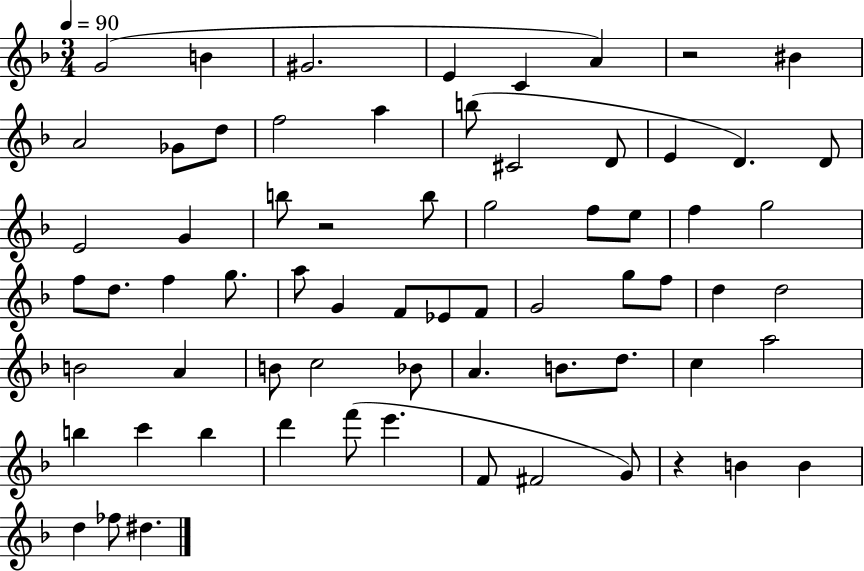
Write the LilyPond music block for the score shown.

{
  \clef treble
  \numericTimeSignature
  \time 3/4
  \key f \major
  \tempo 4 = 90
  g'2( b'4 | gis'2. | e'4 c'4 a'4) | r2 bis'4 | \break a'2 ges'8 d''8 | f''2 a''4 | b''8( cis'2 d'8 | e'4 d'4.) d'8 | \break e'2 g'4 | b''8 r2 b''8 | g''2 f''8 e''8 | f''4 g''2 | \break f''8 d''8. f''4 g''8. | a''8 g'4 f'8 ees'8 f'8 | g'2 g''8 f''8 | d''4 d''2 | \break b'2 a'4 | b'8 c''2 bes'8 | a'4. b'8. d''8. | c''4 a''2 | \break b''4 c'''4 b''4 | d'''4 f'''8( e'''4. | f'8 fis'2 g'8) | r4 b'4 b'4 | \break d''4 fes''8 dis''4. | \bar "|."
}